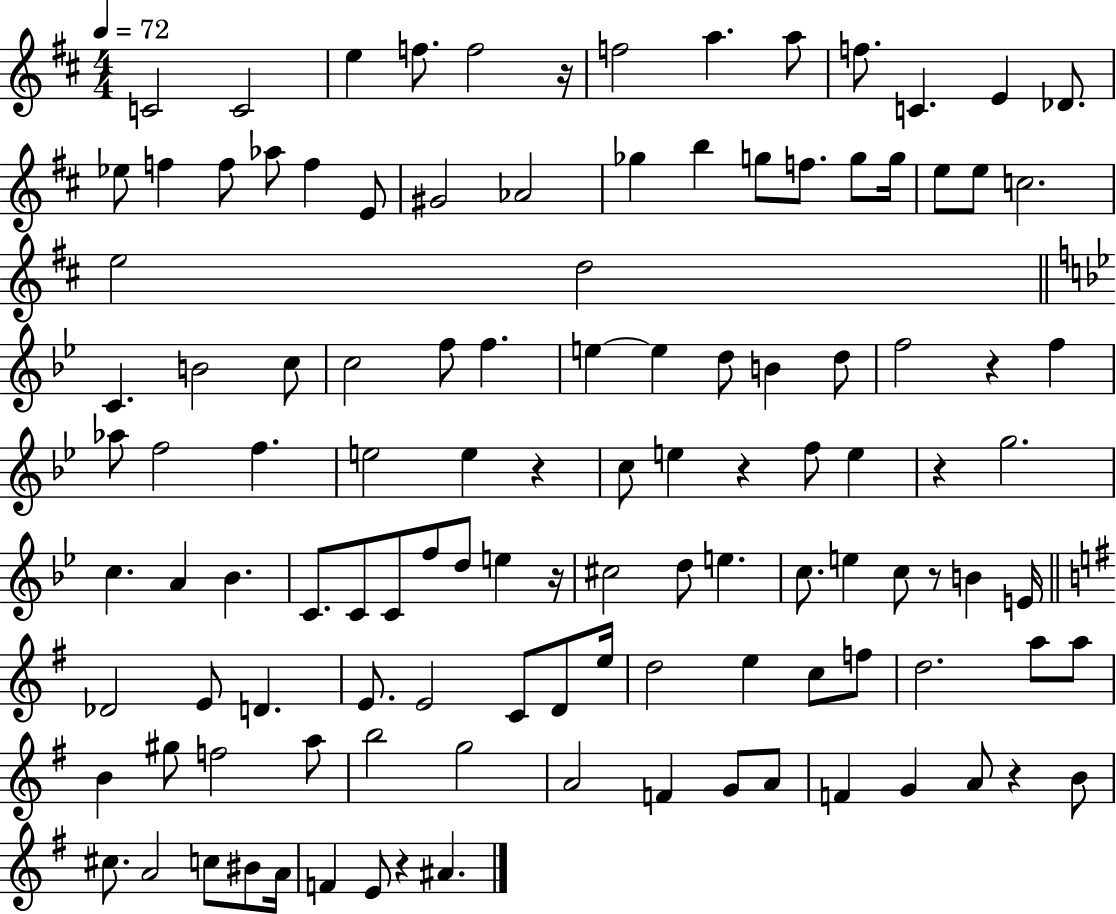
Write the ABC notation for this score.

X:1
T:
M:4/4
L:1/8
Q:1/4=72
K:D
=C4 =C4 | e2 =f3/2 =f4 z/2 | =f4 a3 a | =f3/2 =C3 E2 _D3/2 |
_e =f2 =f _a =f2 =E | ^G4 _A4 | _g2 b2 =g =f3/2 =g =g/2 | e e =c6 |
e4 d4 ||
K:Bb
C3 =B4 c | c4 f f3 | =e2- =e2 d =B2 d | f4 z2 f2 |
_a f4 f3 | =e4 =e2 z2 | c =e2 z2 f =e2 | z2 g6 |
c3 A2 B3 | C3/2 C C f d =e2 z/2 | ^c4 d =e3 | c3/2 =e2 c z =B2 =E/2 ||
K:G
_D4 E =D3 | E3/2 E4 C D e/2 | d4 e2 c =f | d6 a a |
B2 ^g =f4 a | b4 g4 | A4 =F2 G A | =F2 G2 A z2 B |
^c3/2 A4 =c ^B A/2 | =F2 E z2 ^A3 |]